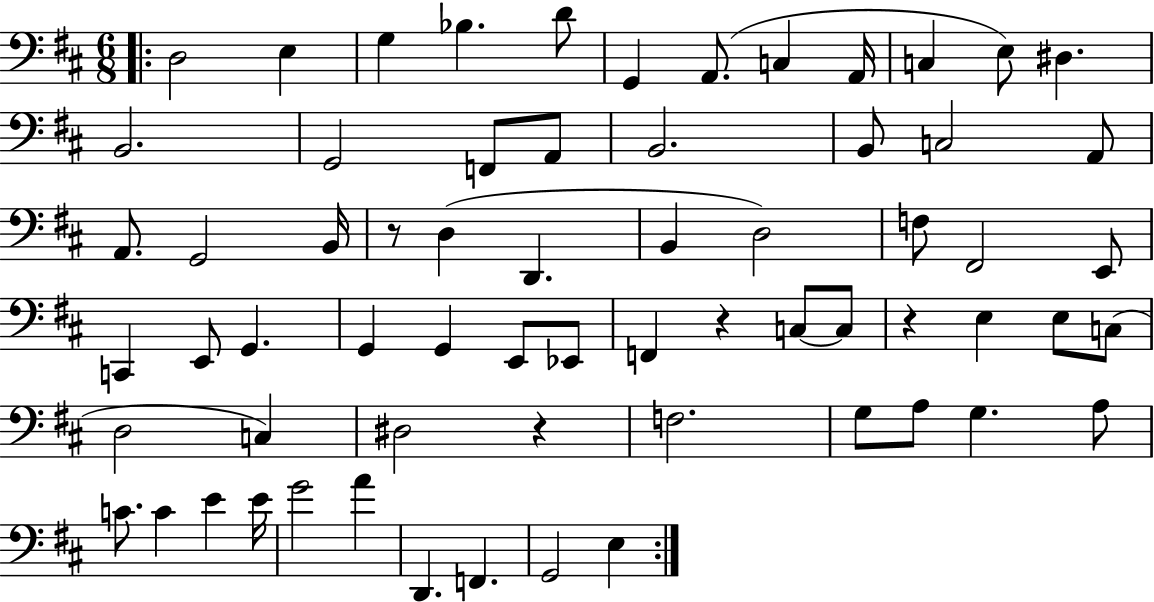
D3/h E3/q G3/q Bb3/q. D4/e G2/q A2/e. C3/q A2/s C3/q E3/e D#3/q. B2/h. G2/h F2/e A2/e B2/h. B2/e C3/h A2/e A2/e. G2/h B2/s R/e D3/q D2/q. B2/q D3/h F3/e F#2/h E2/e C2/q E2/e G2/q. G2/q G2/q E2/e Eb2/e F2/q R/q C3/e C3/e R/q E3/q E3/e C3/e D3/h C3/q D#3/h R/q F3/h. G3/e A3/e G3/q. A3/e C4/e. C4/q E4/q E4/s G4/h A4/q D2/q. F2/q. G2/h E3/q